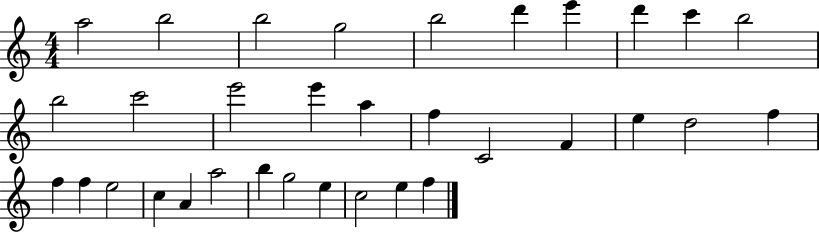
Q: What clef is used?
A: treble